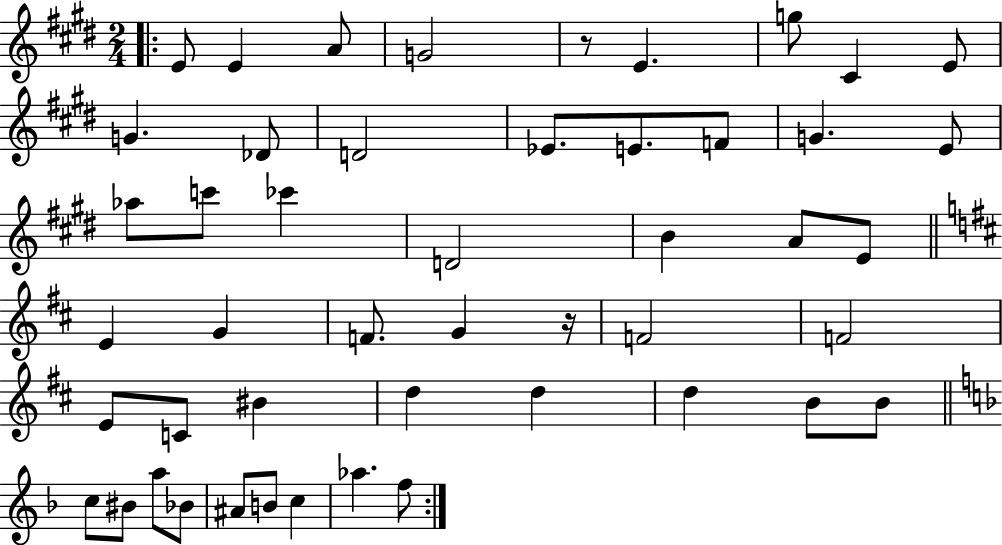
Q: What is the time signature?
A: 2/4